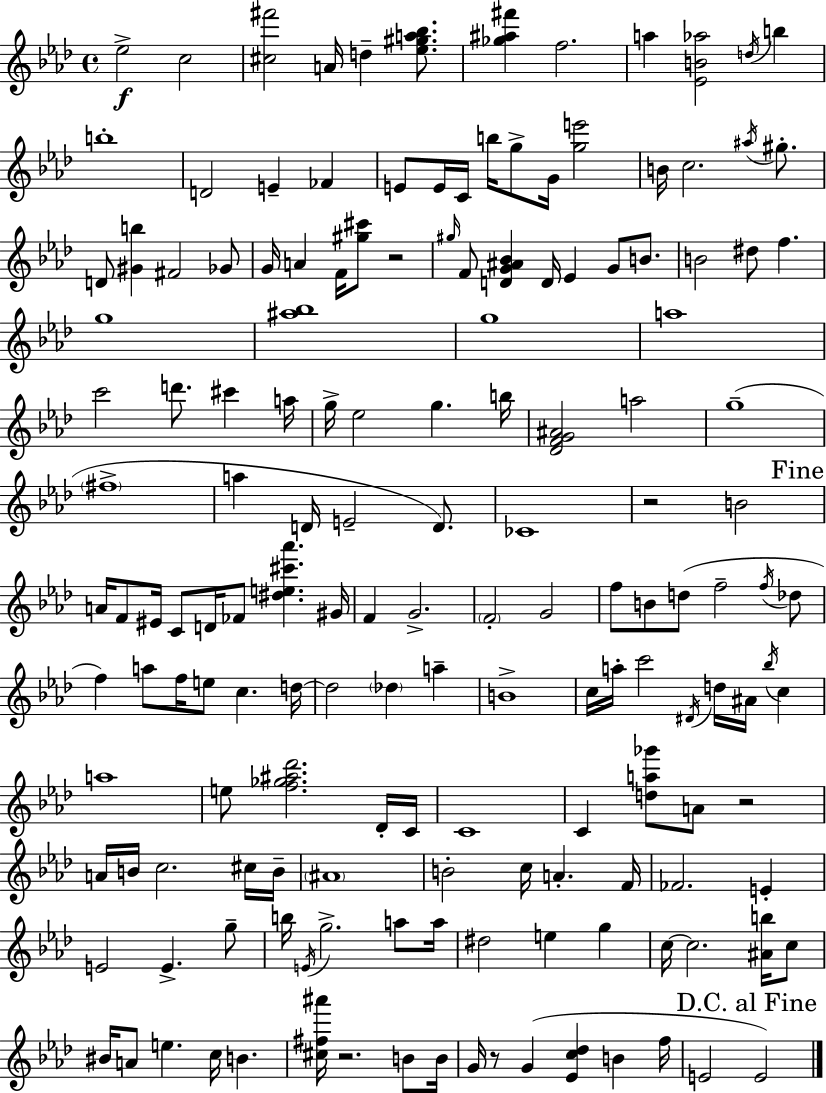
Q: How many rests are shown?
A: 5